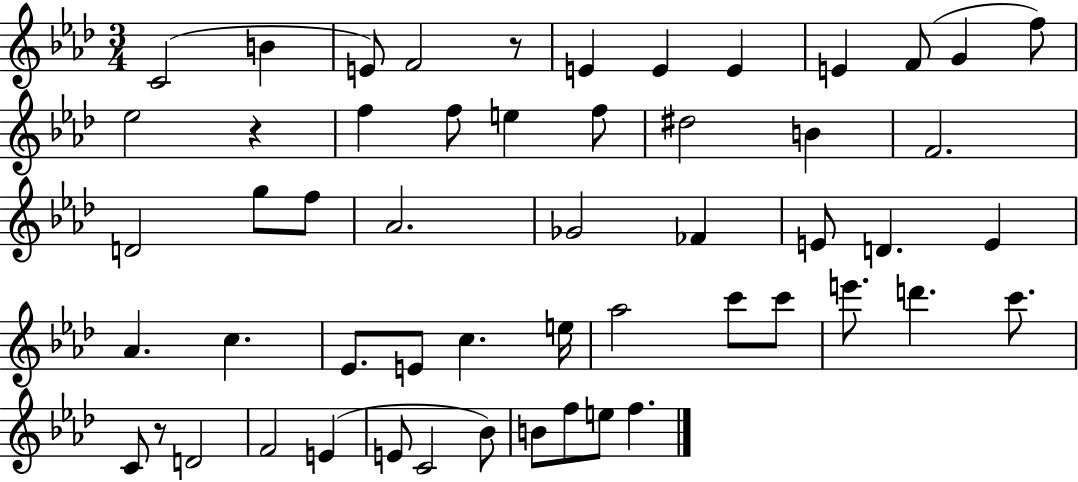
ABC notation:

X:1
T:
M:3/4
L:1/8
K:Ab
(C4 =B2 | =E) F4 z | =E2 =E2 =E2 | =E2 (F G2 f) |
e4 z2 | f2 f =e2 f | ^d4 =B2 | F6 |
=D4 g f | A6 | _G4 _F2 | =E =D3 =E2 |
A3 c3 | E3/2 =E c3 =e/2 | a4 c' c' | =e'3/2 =d'3 c'3/2 |
C z =D4 | F4 (=E2 | =E C4 B) | =B f =e f3 |]